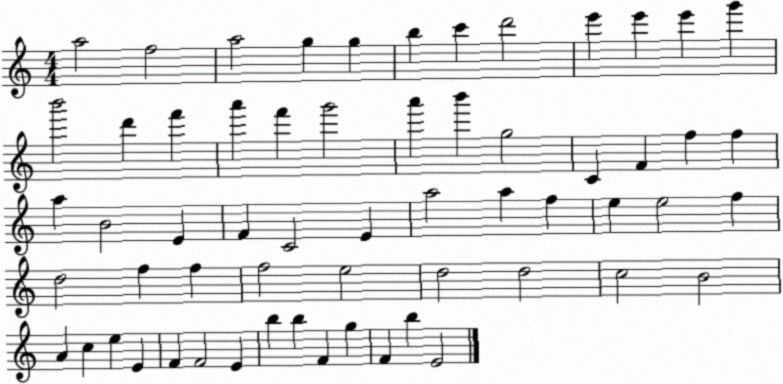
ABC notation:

X:1
T:
M:4/4
L:1/8
K:C
a4 f4 | a4 g2 g2 | b2 c'2 d'4 | e'2 e'2 e'2 g'2 |
b'4 d'2 f'2 | a'2 f'2 g'4 | a'2 b'2 g4 | C2 F2 f2 f2 |
a2 B4 E2 | F2 C4 E2 | a4 a2 f2 | e2 e4 f2 |
d4 f2 f2 | f4 e4 | d4 d4 | c4 B4 |
A2 c2 e2 E2 | F2 F4 E2 | b2 b2 F2 g2 | F2 b2 E4 |]